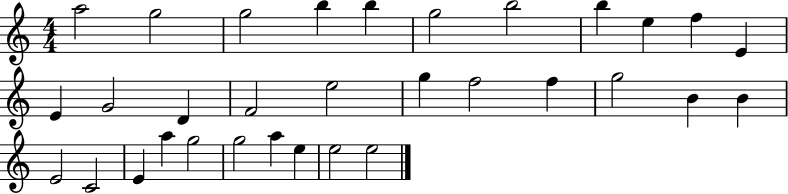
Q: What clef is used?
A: treble